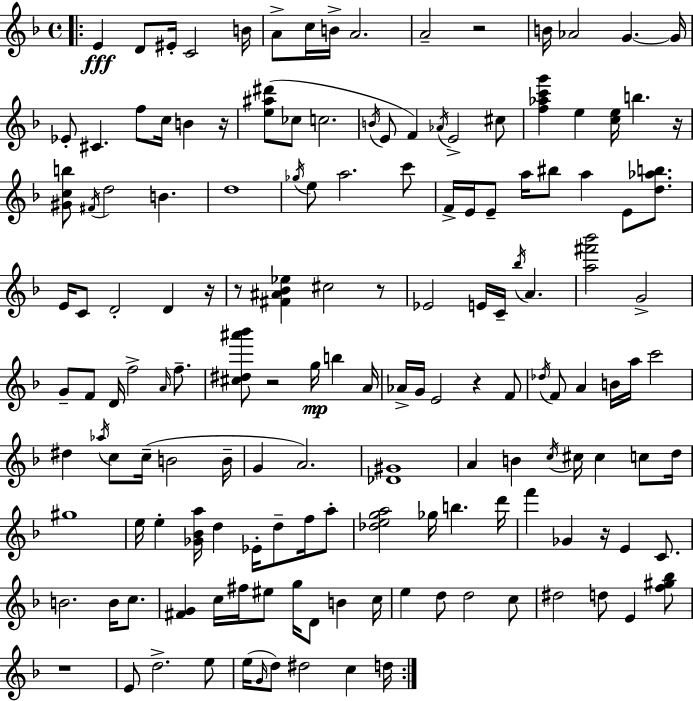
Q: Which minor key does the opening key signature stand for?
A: D minor